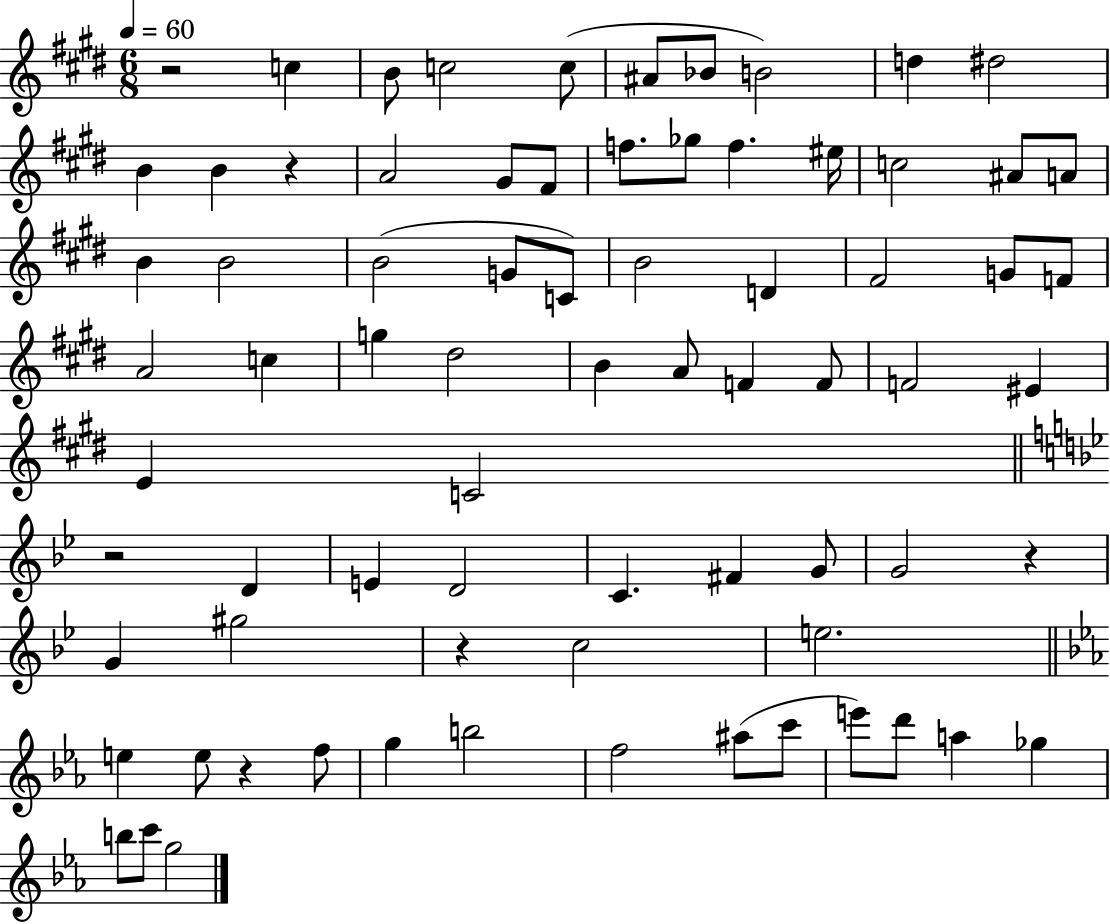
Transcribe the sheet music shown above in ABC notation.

X:1
T:
M:6/8
L:1/8
Q:1/4=60
K:E
z4 =c2 | B =c4 (=c | ^A _B =B4) | =d2 ^d4 |
B2 B2 z2 | A4 G F | =f3/2 _g =f3 ^e/2 | =c4 ^A =A |
B2 B4 | (B4 =G =C) | B4 =D2 | F4 =G =F |
A4 =c2 | =g2 d4 | B2 A =F2 =F | =F4 ^E2 |
E2 =C4 ||
K:Bb
z4 D2 | =E2 D4 | C3 ^F2 G | G4 z2 |
G2 ^g4 | z2 c4 | =e6 ||
K:Eb
=e2 =e z2 f | g2 =b4 | f4 (^a c' | =e') d' =a2 _g2 |
=b c' g4 |]